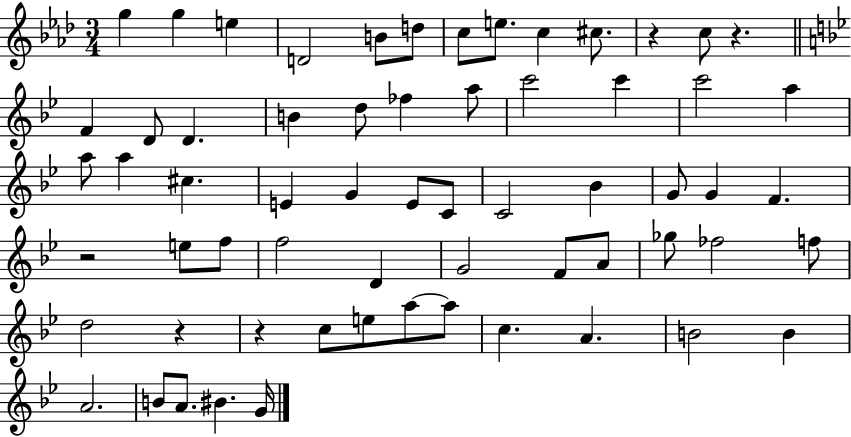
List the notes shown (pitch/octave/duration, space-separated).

G5/q G5/q E5/q D4/h B4/e D5/e C5/e E5/e. C5/q C#5/e. R/q C5/e R/q. F4/q D4/e D4/q. B4/q D5/e Fb5/q A5/e C6/h C6/q C6/h A5/q A5/e A5/q C#5/q. E4/q G4/q E4/e C4/e C4/h Bb4/q G4/e G4/q F4/q. R/h E5/e F5/e F5/h D4/q G4/h F4/e A4/e Gb5/e Fb5/h F5/e D5/h R/q R/q C5/e E5/e A5/e A5/e C5/q. A4/q. B4/h B4/q A4/h. B4/e A4/e. B#4/q. G4/s